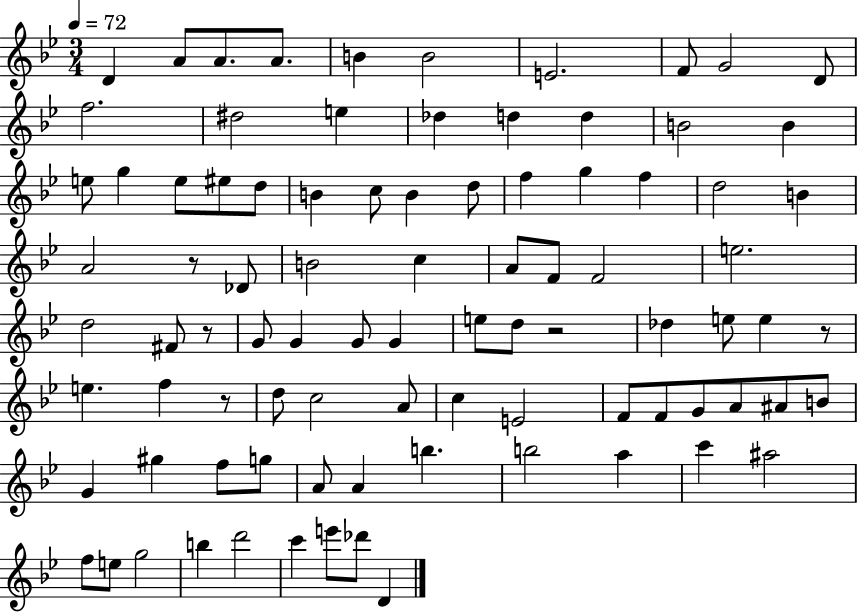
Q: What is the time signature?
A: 3/4